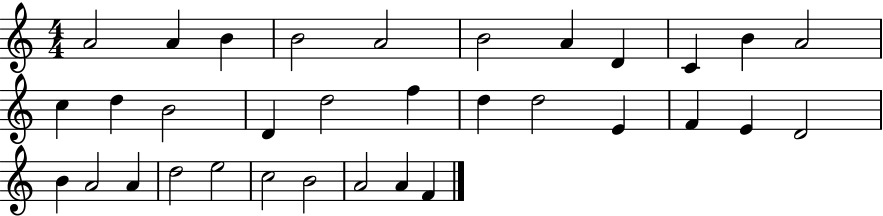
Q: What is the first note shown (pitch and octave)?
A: A4